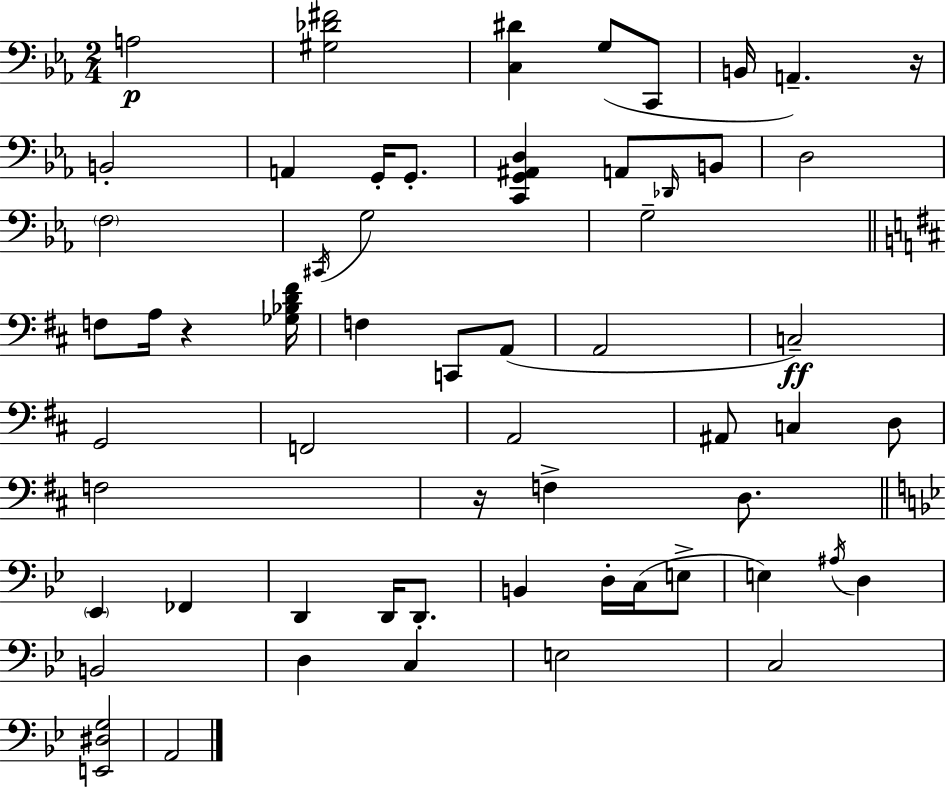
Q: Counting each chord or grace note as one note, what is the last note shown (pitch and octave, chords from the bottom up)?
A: A2